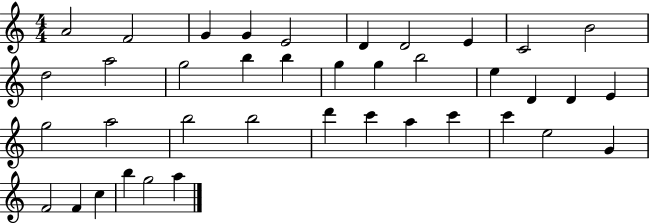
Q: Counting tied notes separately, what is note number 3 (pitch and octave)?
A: G4